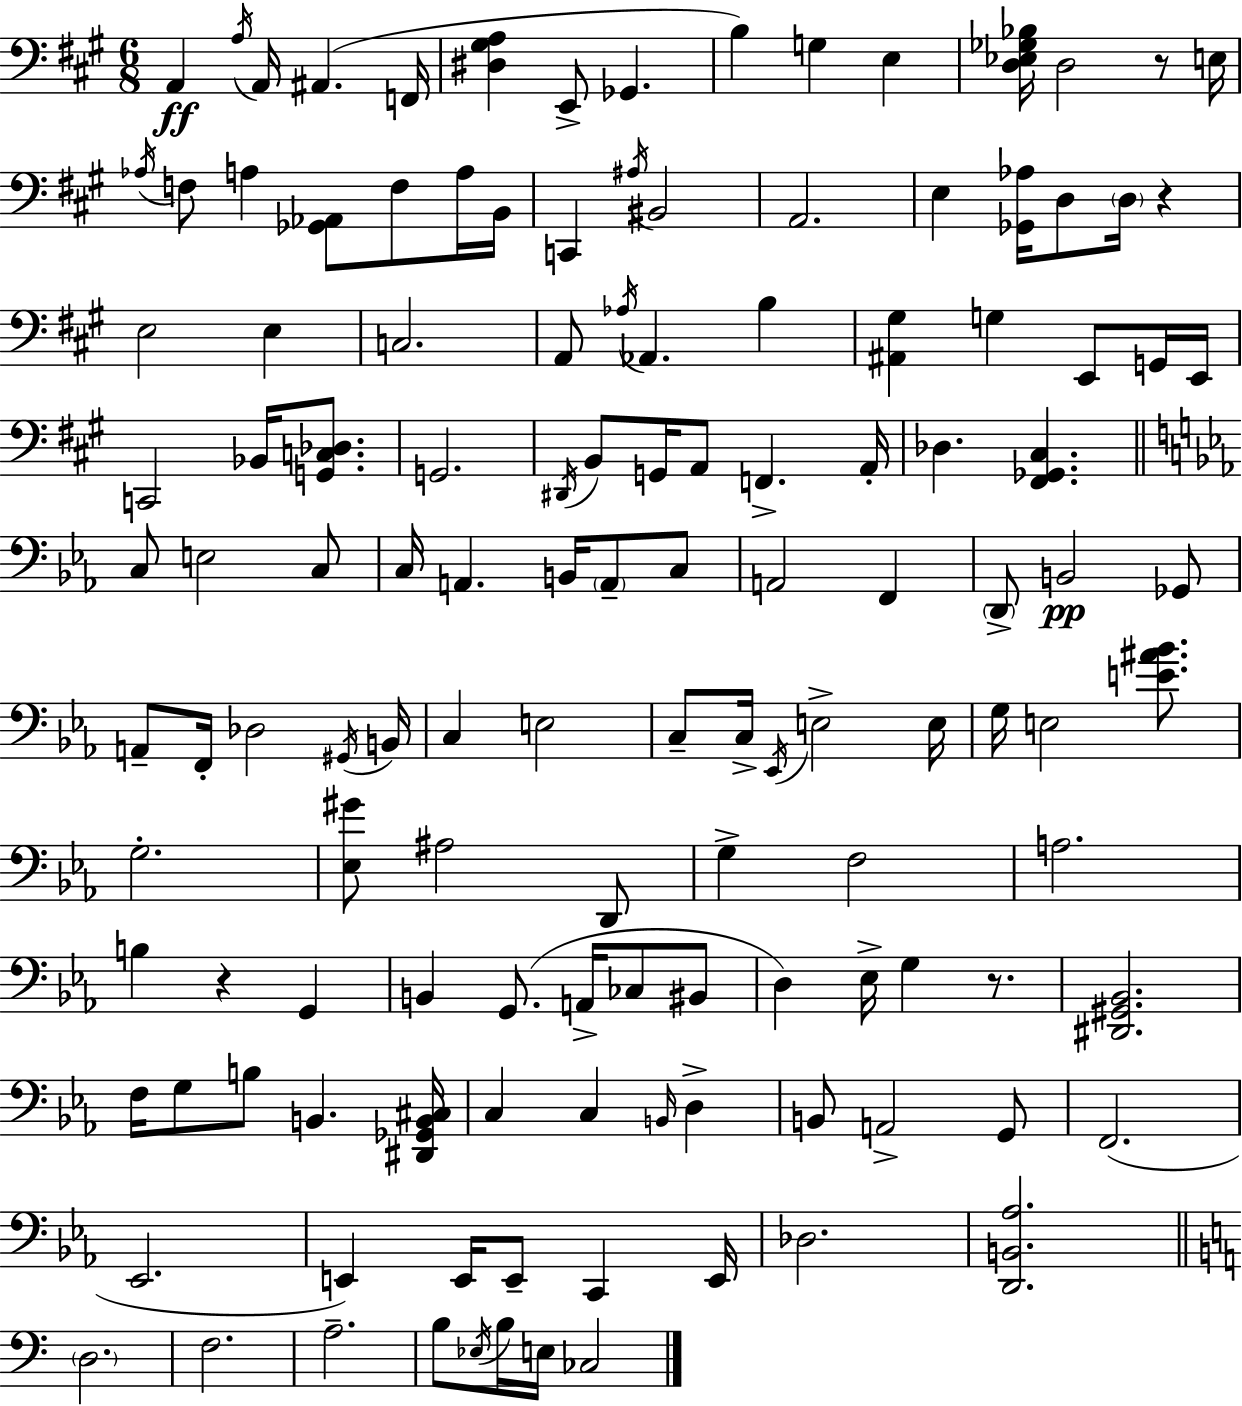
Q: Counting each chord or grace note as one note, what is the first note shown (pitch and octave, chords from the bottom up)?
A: A2